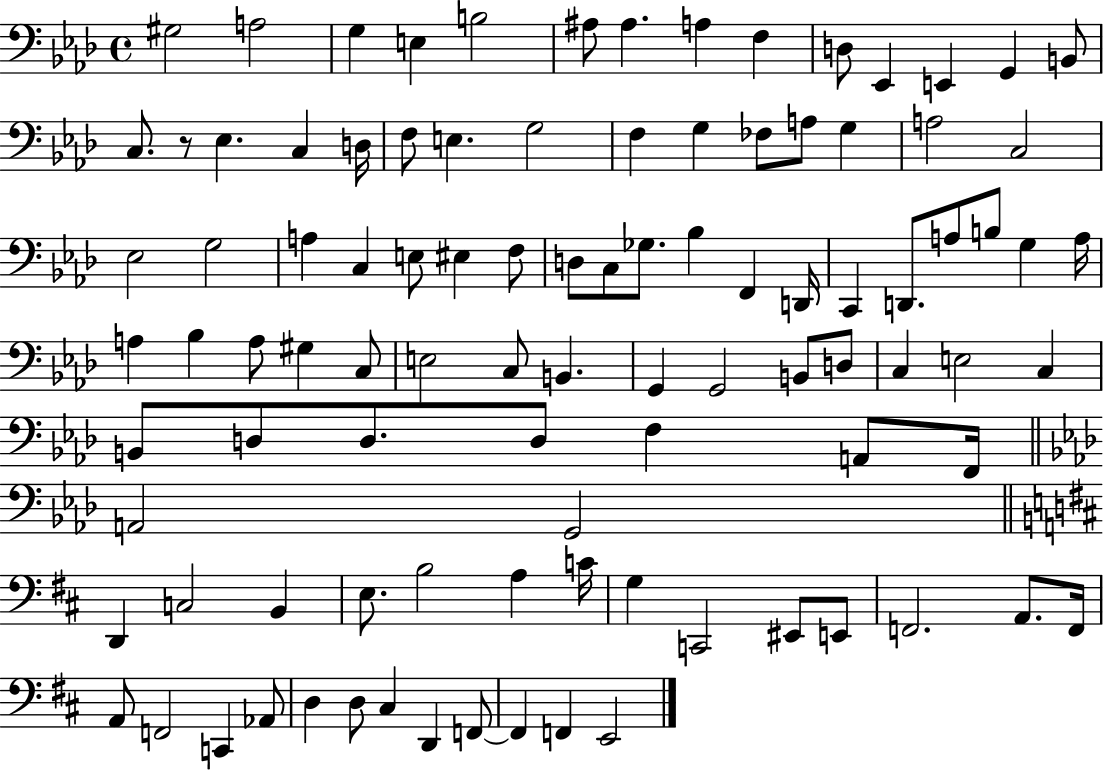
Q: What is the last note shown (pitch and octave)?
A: E2